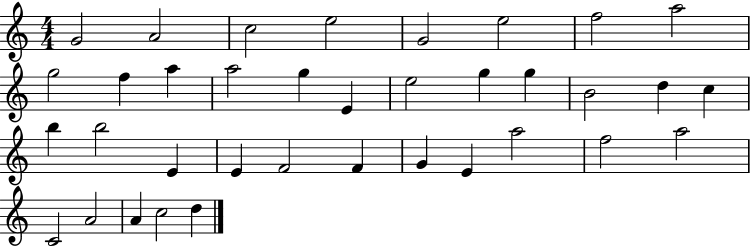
{
  \clef treble
  \numericTimeSignature
  \time 4/4
  \key c \major
  g'2 a'2 | c''2 e''2 | g'2 e''2 | f''2 a''2 | \break g''2 f''4 a''4 | a''2 g''4 e'4 | e''2 g''4 g''4 | b'2 d''4 c''4 | \break b''4 b''2 e'4 | e'4 f'2 f'4 | g'4 e'4 a''2 | f''2 a''2 | \break c'2 a'2 | a'4 c''2 d''4 | \bar "|."
}